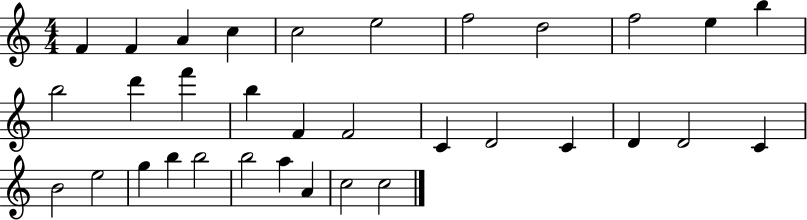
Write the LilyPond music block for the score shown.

{
  \clef treble
  \numericTimeSignature
  \time 4/4
  \key c \major
  f'4 f'4 a'4 c''4 | c''2 e''2 | f''2 d''2 | f''2 e''4 b''4 | \break b''2 d'''4 f'''4 | b''4 f'4 f'2 | c'4 d'2 c'4 | d'4 d'2 c'4 | \break b'2 e''2 | g''4 b''4 b''2 | b''2 a''4 a'4 | c''2 c''2 | \break \bar "|."
}